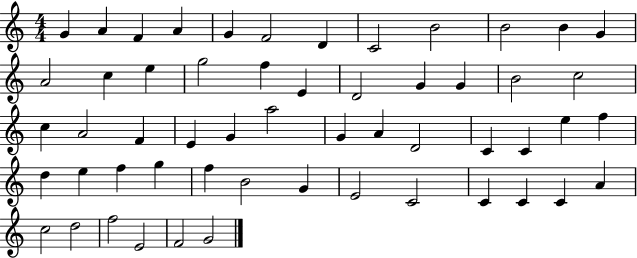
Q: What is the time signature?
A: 4/4